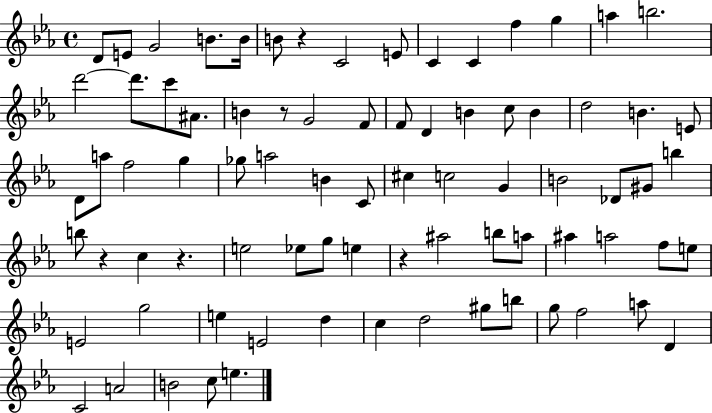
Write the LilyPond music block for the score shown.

{
  \clef treble
  \time 4/4
  \defaultTimeSignature
  \key ees \major
  d'8 e'8 g'2 b'8. b'16 | b'8 r4 c'2 e'8 | c'4 c'4 f''4 g''4 | a''4 b''2. | \break d'''2~ d'''8. c'''8 ais'8. | b'4 r8 g'2 f'8 | f'8 d'4 b'4 c''8 b'4 | d''2 b'4. e'8 | \break d'8 a''8 f''2 g''4 | ges''8 a''2 b'4 c'8 | cis''4 c''2 g'4 | b'2 des'8 gis'8 b''4 | \break b''8 r4 c''4 r4. | e''2 ees''8 g''8 e''4 | r4 ais''2 b''8 a''8 | ais''4 a''2 f''8 e''8 | \break e'2 g''2 | e''4 e'2 d''4 | c''4 d''2 gis''8 b''8 | g''8 f''2 a''8 d'4 | \break c'2 a'2 | b'2 c''8 e''4. | \bar "|."
}